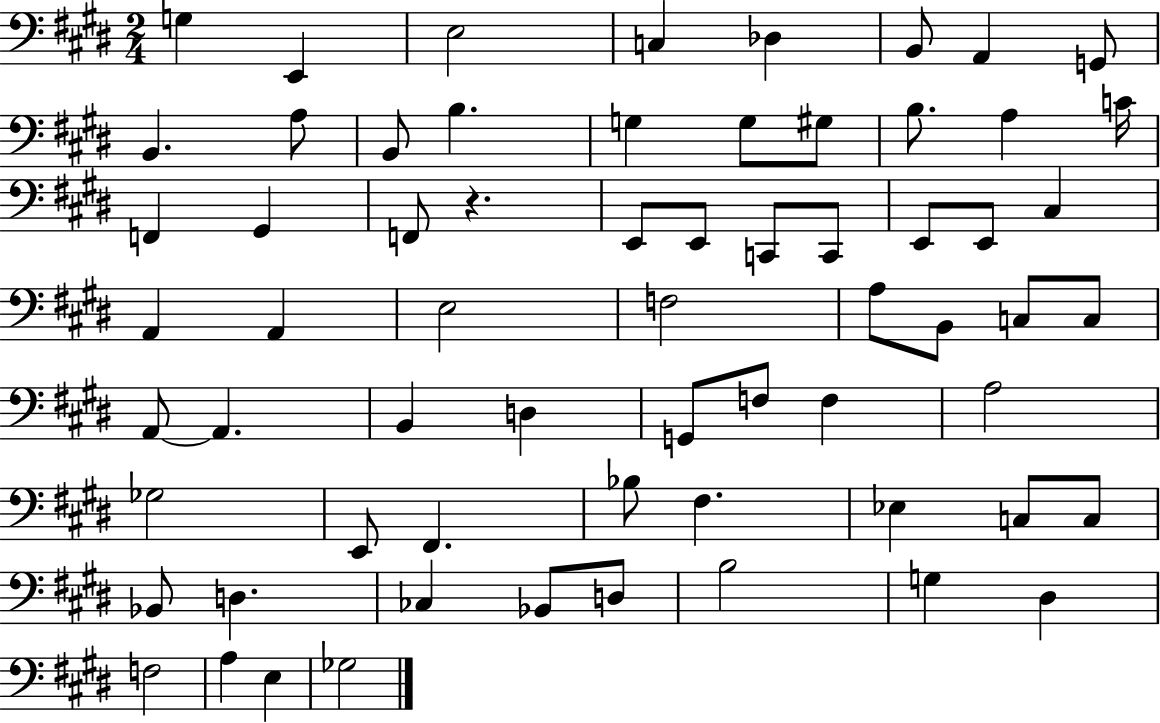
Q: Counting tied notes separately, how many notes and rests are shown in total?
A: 65